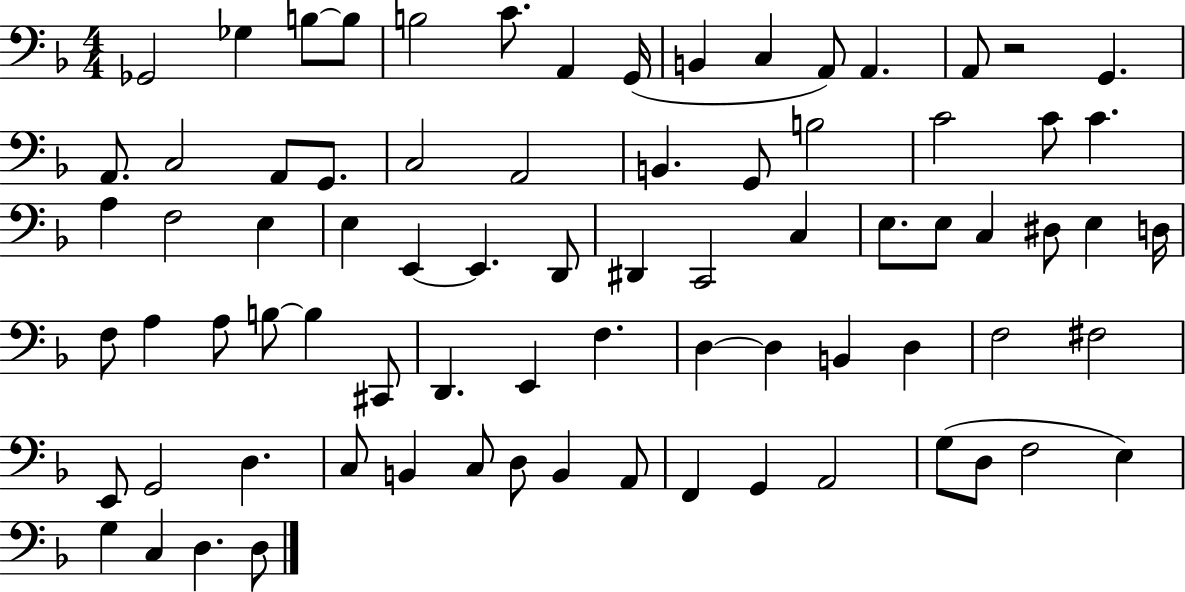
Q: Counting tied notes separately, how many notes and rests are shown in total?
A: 78